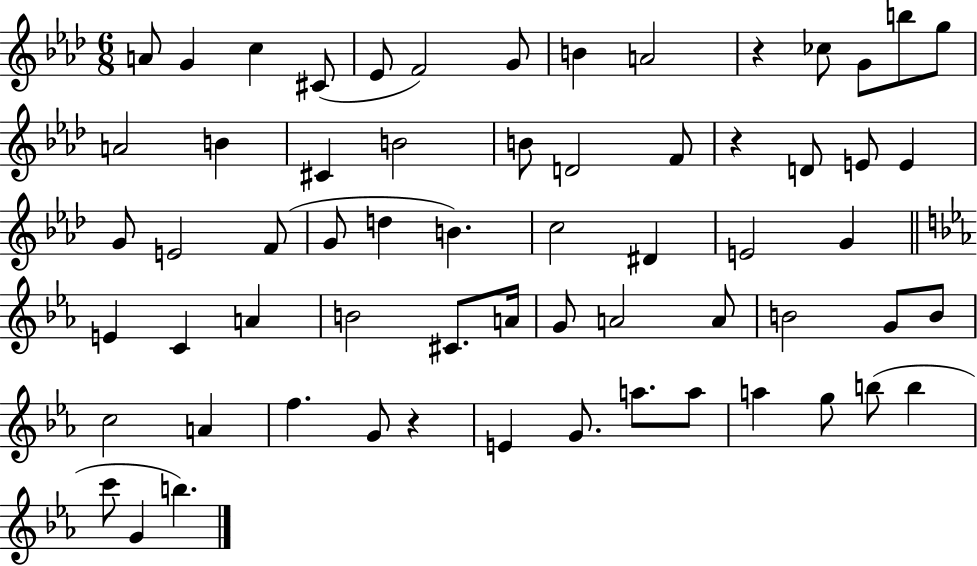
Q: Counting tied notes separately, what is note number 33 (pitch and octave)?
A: G4